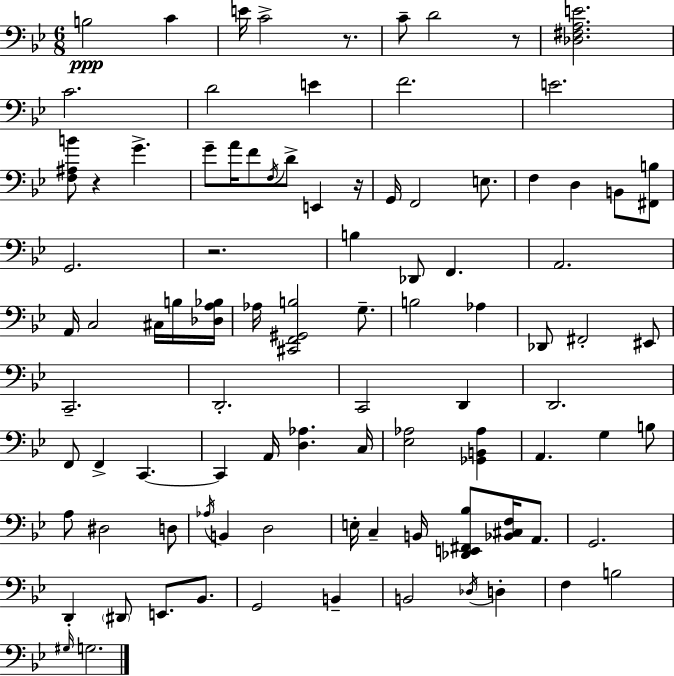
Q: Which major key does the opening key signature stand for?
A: Bb major